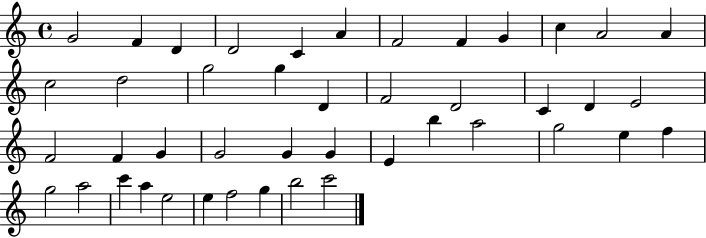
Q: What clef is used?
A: treble